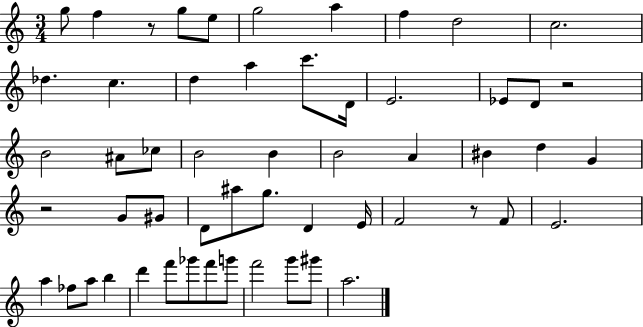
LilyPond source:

{
  \clef treble
  \numericTimeSignature
  \time 3/4
  \key c \major
  g''8 f''4 r8 g''8 e''8 | g''2 a''4 | f''4 d''2 | c''2. | \break des''4. c''4. | d''4 a''4 c'''8. d'16 | e'2. | ees'8 d'8 r2 | \break b'2 ais'8 ces''8 | b'2 b'4 | b'2 a'4 | bis'4 d''4 g'4 | \break r2 g'8 gis'8 | d'8 ais''8 g''8. d'4 e'16 | f'2 r8 f'8 | e'2. | \break a''4 fes''8 a''8 b''4 | d'''4 f'''8 ges'''8 f'''8 g'''8 | f'''2 g'''8 gis'''8 | a''2. | \break \bar "|."
}